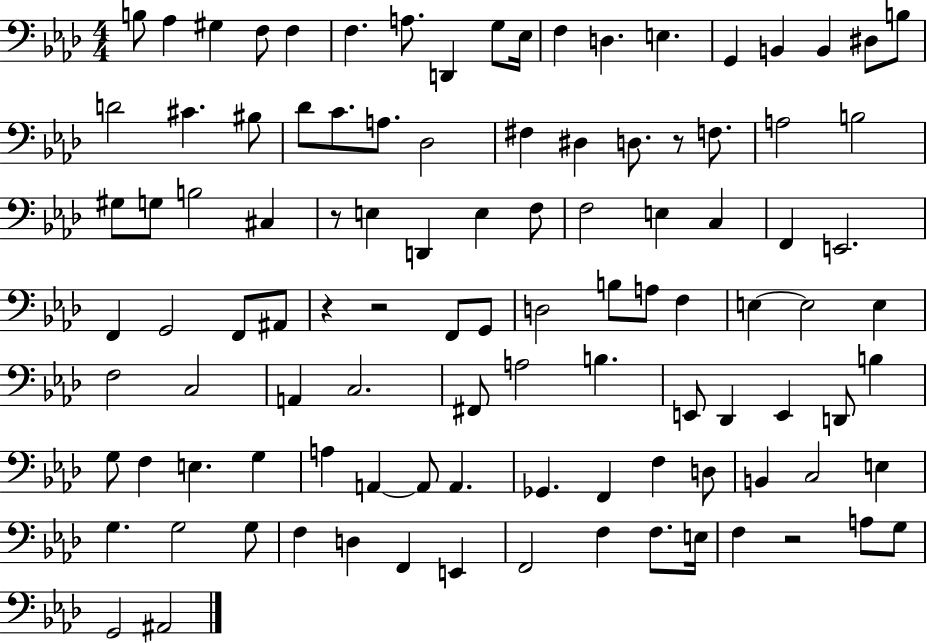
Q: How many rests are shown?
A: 5